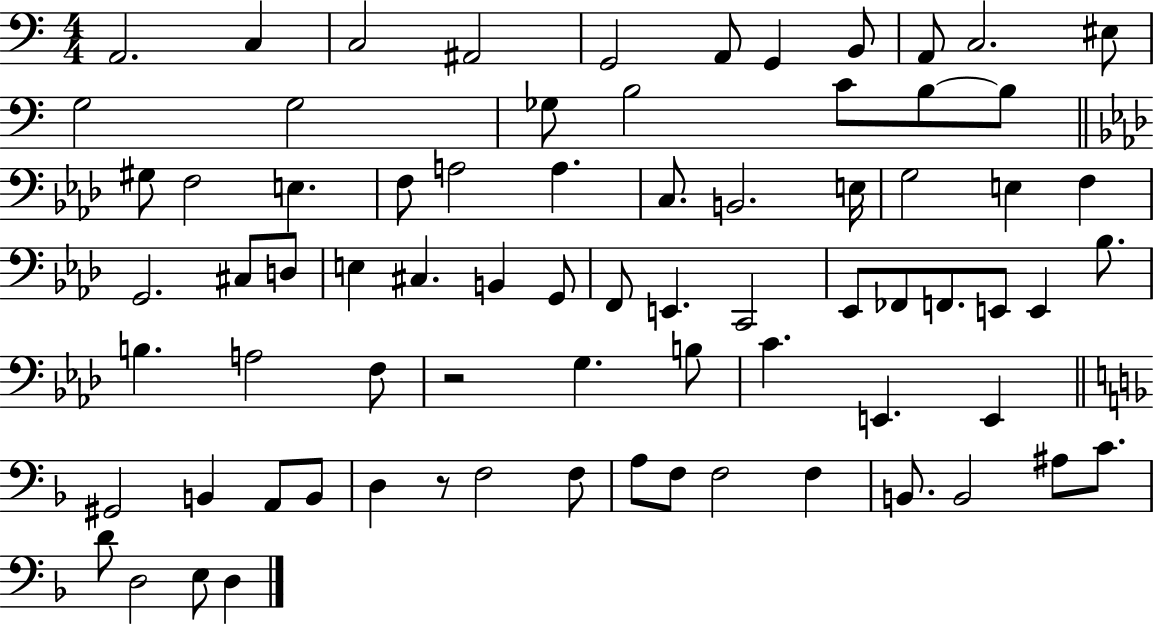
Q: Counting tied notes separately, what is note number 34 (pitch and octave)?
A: E3